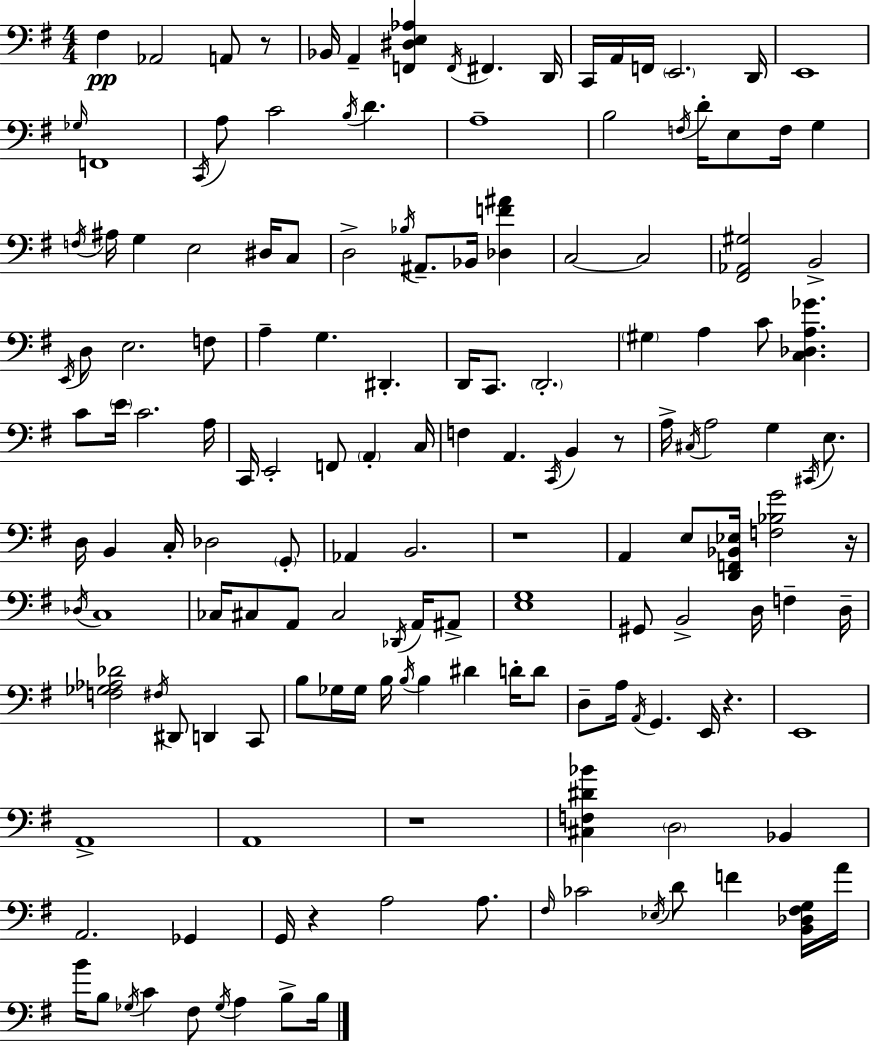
F#3/q Ab2/h A2/e R/e Bb2/s A2/q [F2,D#3,E3,Ab3]/q {F2/s} F#2/q. D2/s C2/s A2/s F2/s E2/h. D2/s E2/w {Gb3/s} F2/w {C2/s} A3/e C4/h {B3/s} D4/q. A3/w B3/h {F3/s} D4/s E3/e F3/s G3/q {F3/s} A#3/s G3/q E3/h D#3/s C3/e D3/h {Bb3/s} A#2/e. Bb2/s [Db3,F4,A#4]/q C3/h C3/h [F#2,Ab2,G#3]/h B2/h {E2/s} D3/e E3/h. F3/e A3/q G3/q. D#2/q. D2/s C2/e. D2/h. G#3/q A3/q C4/e [C3,Db3,A3,Gb4]/q. C4/e E4/s C4/h. A3/s C2/s E2/h F2/e A2/q C3/s F3/q A2/q. {C2/s} B2/q R/e A3/s {C#3/s} A3/h G3/q {C#2/s} E3/e. D3/s B2/q C3/s Db3/h G2/e Ab2/q B2/h. R/w A2/q E3/e [D2,F2,Bb2,Eb3]/s [F3,Bb3,G4]/h R/s {Db3/s} C3/w Cb3/s C#3/e A2/e C#3/h {Db2/s} A2/s A#2/e [E3,G3]/w G#2/e B2/h D3/s F3/q D3/s [F3,Gb3,Ab3,Db4]/h {F#3/s} D#2/e D2/q C2/e B3/e Gb3/s Gb3/s B3/s {B3/s} B3/q D#4/q D4/s D4/e D3/e A3/s {A2/s} G2/q. E2/s R/q. E2/w A2/w A2/w R/w [C#3,F3,D#4,Bb4]/q D3/h Bb2/q A2/h. Gb2/q G2/s R/q A3/h A3/e. {F#3/s} Cb4/h {Eb3/s} D4/e F4/q [B2,Db3,F#3,G3]/s A4/s B4/s B3/e {Gb3/s} C4/q F#3/e {Gb3/s} A3/q B3/e B3/s